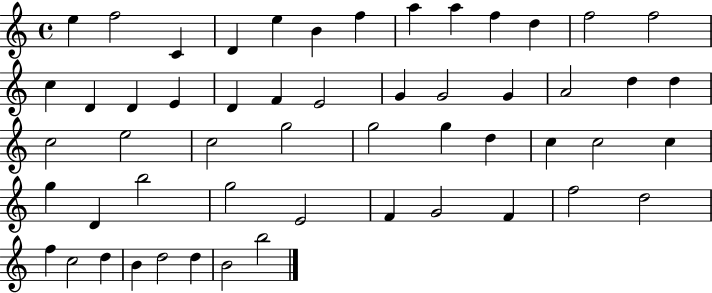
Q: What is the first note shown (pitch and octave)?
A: E5